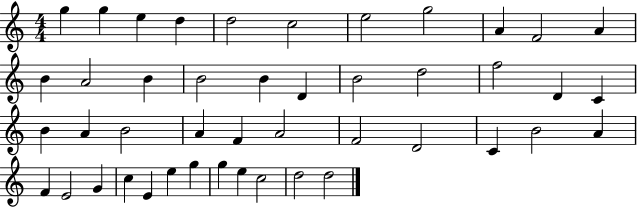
X:1
T:
M:4/4
L:1/8
K:C
g2 g2 e2 d2 | d4 c4 | e4 g4 | A2 F4 A2 |
B2 A4 B2 | B4 B2 D2 | B4 d4 | f4 D2 C2 |
B2 A2 B4 | A2 F2 A4 | F4 D4 | C2 B4 A2 |
F2 E4 G2 | c2 E2 e2 g2 | g2 e2 c4 | d4 d4 |]